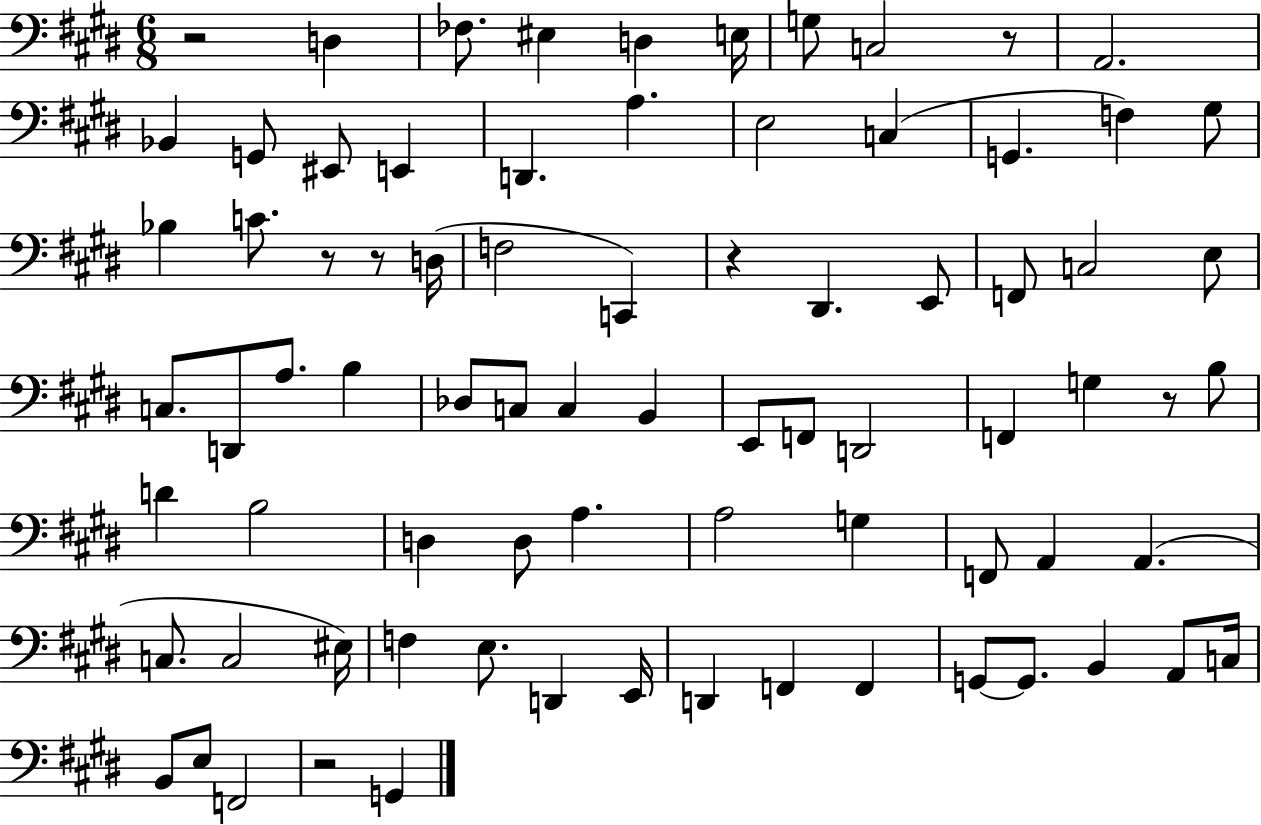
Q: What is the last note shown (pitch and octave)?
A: G2